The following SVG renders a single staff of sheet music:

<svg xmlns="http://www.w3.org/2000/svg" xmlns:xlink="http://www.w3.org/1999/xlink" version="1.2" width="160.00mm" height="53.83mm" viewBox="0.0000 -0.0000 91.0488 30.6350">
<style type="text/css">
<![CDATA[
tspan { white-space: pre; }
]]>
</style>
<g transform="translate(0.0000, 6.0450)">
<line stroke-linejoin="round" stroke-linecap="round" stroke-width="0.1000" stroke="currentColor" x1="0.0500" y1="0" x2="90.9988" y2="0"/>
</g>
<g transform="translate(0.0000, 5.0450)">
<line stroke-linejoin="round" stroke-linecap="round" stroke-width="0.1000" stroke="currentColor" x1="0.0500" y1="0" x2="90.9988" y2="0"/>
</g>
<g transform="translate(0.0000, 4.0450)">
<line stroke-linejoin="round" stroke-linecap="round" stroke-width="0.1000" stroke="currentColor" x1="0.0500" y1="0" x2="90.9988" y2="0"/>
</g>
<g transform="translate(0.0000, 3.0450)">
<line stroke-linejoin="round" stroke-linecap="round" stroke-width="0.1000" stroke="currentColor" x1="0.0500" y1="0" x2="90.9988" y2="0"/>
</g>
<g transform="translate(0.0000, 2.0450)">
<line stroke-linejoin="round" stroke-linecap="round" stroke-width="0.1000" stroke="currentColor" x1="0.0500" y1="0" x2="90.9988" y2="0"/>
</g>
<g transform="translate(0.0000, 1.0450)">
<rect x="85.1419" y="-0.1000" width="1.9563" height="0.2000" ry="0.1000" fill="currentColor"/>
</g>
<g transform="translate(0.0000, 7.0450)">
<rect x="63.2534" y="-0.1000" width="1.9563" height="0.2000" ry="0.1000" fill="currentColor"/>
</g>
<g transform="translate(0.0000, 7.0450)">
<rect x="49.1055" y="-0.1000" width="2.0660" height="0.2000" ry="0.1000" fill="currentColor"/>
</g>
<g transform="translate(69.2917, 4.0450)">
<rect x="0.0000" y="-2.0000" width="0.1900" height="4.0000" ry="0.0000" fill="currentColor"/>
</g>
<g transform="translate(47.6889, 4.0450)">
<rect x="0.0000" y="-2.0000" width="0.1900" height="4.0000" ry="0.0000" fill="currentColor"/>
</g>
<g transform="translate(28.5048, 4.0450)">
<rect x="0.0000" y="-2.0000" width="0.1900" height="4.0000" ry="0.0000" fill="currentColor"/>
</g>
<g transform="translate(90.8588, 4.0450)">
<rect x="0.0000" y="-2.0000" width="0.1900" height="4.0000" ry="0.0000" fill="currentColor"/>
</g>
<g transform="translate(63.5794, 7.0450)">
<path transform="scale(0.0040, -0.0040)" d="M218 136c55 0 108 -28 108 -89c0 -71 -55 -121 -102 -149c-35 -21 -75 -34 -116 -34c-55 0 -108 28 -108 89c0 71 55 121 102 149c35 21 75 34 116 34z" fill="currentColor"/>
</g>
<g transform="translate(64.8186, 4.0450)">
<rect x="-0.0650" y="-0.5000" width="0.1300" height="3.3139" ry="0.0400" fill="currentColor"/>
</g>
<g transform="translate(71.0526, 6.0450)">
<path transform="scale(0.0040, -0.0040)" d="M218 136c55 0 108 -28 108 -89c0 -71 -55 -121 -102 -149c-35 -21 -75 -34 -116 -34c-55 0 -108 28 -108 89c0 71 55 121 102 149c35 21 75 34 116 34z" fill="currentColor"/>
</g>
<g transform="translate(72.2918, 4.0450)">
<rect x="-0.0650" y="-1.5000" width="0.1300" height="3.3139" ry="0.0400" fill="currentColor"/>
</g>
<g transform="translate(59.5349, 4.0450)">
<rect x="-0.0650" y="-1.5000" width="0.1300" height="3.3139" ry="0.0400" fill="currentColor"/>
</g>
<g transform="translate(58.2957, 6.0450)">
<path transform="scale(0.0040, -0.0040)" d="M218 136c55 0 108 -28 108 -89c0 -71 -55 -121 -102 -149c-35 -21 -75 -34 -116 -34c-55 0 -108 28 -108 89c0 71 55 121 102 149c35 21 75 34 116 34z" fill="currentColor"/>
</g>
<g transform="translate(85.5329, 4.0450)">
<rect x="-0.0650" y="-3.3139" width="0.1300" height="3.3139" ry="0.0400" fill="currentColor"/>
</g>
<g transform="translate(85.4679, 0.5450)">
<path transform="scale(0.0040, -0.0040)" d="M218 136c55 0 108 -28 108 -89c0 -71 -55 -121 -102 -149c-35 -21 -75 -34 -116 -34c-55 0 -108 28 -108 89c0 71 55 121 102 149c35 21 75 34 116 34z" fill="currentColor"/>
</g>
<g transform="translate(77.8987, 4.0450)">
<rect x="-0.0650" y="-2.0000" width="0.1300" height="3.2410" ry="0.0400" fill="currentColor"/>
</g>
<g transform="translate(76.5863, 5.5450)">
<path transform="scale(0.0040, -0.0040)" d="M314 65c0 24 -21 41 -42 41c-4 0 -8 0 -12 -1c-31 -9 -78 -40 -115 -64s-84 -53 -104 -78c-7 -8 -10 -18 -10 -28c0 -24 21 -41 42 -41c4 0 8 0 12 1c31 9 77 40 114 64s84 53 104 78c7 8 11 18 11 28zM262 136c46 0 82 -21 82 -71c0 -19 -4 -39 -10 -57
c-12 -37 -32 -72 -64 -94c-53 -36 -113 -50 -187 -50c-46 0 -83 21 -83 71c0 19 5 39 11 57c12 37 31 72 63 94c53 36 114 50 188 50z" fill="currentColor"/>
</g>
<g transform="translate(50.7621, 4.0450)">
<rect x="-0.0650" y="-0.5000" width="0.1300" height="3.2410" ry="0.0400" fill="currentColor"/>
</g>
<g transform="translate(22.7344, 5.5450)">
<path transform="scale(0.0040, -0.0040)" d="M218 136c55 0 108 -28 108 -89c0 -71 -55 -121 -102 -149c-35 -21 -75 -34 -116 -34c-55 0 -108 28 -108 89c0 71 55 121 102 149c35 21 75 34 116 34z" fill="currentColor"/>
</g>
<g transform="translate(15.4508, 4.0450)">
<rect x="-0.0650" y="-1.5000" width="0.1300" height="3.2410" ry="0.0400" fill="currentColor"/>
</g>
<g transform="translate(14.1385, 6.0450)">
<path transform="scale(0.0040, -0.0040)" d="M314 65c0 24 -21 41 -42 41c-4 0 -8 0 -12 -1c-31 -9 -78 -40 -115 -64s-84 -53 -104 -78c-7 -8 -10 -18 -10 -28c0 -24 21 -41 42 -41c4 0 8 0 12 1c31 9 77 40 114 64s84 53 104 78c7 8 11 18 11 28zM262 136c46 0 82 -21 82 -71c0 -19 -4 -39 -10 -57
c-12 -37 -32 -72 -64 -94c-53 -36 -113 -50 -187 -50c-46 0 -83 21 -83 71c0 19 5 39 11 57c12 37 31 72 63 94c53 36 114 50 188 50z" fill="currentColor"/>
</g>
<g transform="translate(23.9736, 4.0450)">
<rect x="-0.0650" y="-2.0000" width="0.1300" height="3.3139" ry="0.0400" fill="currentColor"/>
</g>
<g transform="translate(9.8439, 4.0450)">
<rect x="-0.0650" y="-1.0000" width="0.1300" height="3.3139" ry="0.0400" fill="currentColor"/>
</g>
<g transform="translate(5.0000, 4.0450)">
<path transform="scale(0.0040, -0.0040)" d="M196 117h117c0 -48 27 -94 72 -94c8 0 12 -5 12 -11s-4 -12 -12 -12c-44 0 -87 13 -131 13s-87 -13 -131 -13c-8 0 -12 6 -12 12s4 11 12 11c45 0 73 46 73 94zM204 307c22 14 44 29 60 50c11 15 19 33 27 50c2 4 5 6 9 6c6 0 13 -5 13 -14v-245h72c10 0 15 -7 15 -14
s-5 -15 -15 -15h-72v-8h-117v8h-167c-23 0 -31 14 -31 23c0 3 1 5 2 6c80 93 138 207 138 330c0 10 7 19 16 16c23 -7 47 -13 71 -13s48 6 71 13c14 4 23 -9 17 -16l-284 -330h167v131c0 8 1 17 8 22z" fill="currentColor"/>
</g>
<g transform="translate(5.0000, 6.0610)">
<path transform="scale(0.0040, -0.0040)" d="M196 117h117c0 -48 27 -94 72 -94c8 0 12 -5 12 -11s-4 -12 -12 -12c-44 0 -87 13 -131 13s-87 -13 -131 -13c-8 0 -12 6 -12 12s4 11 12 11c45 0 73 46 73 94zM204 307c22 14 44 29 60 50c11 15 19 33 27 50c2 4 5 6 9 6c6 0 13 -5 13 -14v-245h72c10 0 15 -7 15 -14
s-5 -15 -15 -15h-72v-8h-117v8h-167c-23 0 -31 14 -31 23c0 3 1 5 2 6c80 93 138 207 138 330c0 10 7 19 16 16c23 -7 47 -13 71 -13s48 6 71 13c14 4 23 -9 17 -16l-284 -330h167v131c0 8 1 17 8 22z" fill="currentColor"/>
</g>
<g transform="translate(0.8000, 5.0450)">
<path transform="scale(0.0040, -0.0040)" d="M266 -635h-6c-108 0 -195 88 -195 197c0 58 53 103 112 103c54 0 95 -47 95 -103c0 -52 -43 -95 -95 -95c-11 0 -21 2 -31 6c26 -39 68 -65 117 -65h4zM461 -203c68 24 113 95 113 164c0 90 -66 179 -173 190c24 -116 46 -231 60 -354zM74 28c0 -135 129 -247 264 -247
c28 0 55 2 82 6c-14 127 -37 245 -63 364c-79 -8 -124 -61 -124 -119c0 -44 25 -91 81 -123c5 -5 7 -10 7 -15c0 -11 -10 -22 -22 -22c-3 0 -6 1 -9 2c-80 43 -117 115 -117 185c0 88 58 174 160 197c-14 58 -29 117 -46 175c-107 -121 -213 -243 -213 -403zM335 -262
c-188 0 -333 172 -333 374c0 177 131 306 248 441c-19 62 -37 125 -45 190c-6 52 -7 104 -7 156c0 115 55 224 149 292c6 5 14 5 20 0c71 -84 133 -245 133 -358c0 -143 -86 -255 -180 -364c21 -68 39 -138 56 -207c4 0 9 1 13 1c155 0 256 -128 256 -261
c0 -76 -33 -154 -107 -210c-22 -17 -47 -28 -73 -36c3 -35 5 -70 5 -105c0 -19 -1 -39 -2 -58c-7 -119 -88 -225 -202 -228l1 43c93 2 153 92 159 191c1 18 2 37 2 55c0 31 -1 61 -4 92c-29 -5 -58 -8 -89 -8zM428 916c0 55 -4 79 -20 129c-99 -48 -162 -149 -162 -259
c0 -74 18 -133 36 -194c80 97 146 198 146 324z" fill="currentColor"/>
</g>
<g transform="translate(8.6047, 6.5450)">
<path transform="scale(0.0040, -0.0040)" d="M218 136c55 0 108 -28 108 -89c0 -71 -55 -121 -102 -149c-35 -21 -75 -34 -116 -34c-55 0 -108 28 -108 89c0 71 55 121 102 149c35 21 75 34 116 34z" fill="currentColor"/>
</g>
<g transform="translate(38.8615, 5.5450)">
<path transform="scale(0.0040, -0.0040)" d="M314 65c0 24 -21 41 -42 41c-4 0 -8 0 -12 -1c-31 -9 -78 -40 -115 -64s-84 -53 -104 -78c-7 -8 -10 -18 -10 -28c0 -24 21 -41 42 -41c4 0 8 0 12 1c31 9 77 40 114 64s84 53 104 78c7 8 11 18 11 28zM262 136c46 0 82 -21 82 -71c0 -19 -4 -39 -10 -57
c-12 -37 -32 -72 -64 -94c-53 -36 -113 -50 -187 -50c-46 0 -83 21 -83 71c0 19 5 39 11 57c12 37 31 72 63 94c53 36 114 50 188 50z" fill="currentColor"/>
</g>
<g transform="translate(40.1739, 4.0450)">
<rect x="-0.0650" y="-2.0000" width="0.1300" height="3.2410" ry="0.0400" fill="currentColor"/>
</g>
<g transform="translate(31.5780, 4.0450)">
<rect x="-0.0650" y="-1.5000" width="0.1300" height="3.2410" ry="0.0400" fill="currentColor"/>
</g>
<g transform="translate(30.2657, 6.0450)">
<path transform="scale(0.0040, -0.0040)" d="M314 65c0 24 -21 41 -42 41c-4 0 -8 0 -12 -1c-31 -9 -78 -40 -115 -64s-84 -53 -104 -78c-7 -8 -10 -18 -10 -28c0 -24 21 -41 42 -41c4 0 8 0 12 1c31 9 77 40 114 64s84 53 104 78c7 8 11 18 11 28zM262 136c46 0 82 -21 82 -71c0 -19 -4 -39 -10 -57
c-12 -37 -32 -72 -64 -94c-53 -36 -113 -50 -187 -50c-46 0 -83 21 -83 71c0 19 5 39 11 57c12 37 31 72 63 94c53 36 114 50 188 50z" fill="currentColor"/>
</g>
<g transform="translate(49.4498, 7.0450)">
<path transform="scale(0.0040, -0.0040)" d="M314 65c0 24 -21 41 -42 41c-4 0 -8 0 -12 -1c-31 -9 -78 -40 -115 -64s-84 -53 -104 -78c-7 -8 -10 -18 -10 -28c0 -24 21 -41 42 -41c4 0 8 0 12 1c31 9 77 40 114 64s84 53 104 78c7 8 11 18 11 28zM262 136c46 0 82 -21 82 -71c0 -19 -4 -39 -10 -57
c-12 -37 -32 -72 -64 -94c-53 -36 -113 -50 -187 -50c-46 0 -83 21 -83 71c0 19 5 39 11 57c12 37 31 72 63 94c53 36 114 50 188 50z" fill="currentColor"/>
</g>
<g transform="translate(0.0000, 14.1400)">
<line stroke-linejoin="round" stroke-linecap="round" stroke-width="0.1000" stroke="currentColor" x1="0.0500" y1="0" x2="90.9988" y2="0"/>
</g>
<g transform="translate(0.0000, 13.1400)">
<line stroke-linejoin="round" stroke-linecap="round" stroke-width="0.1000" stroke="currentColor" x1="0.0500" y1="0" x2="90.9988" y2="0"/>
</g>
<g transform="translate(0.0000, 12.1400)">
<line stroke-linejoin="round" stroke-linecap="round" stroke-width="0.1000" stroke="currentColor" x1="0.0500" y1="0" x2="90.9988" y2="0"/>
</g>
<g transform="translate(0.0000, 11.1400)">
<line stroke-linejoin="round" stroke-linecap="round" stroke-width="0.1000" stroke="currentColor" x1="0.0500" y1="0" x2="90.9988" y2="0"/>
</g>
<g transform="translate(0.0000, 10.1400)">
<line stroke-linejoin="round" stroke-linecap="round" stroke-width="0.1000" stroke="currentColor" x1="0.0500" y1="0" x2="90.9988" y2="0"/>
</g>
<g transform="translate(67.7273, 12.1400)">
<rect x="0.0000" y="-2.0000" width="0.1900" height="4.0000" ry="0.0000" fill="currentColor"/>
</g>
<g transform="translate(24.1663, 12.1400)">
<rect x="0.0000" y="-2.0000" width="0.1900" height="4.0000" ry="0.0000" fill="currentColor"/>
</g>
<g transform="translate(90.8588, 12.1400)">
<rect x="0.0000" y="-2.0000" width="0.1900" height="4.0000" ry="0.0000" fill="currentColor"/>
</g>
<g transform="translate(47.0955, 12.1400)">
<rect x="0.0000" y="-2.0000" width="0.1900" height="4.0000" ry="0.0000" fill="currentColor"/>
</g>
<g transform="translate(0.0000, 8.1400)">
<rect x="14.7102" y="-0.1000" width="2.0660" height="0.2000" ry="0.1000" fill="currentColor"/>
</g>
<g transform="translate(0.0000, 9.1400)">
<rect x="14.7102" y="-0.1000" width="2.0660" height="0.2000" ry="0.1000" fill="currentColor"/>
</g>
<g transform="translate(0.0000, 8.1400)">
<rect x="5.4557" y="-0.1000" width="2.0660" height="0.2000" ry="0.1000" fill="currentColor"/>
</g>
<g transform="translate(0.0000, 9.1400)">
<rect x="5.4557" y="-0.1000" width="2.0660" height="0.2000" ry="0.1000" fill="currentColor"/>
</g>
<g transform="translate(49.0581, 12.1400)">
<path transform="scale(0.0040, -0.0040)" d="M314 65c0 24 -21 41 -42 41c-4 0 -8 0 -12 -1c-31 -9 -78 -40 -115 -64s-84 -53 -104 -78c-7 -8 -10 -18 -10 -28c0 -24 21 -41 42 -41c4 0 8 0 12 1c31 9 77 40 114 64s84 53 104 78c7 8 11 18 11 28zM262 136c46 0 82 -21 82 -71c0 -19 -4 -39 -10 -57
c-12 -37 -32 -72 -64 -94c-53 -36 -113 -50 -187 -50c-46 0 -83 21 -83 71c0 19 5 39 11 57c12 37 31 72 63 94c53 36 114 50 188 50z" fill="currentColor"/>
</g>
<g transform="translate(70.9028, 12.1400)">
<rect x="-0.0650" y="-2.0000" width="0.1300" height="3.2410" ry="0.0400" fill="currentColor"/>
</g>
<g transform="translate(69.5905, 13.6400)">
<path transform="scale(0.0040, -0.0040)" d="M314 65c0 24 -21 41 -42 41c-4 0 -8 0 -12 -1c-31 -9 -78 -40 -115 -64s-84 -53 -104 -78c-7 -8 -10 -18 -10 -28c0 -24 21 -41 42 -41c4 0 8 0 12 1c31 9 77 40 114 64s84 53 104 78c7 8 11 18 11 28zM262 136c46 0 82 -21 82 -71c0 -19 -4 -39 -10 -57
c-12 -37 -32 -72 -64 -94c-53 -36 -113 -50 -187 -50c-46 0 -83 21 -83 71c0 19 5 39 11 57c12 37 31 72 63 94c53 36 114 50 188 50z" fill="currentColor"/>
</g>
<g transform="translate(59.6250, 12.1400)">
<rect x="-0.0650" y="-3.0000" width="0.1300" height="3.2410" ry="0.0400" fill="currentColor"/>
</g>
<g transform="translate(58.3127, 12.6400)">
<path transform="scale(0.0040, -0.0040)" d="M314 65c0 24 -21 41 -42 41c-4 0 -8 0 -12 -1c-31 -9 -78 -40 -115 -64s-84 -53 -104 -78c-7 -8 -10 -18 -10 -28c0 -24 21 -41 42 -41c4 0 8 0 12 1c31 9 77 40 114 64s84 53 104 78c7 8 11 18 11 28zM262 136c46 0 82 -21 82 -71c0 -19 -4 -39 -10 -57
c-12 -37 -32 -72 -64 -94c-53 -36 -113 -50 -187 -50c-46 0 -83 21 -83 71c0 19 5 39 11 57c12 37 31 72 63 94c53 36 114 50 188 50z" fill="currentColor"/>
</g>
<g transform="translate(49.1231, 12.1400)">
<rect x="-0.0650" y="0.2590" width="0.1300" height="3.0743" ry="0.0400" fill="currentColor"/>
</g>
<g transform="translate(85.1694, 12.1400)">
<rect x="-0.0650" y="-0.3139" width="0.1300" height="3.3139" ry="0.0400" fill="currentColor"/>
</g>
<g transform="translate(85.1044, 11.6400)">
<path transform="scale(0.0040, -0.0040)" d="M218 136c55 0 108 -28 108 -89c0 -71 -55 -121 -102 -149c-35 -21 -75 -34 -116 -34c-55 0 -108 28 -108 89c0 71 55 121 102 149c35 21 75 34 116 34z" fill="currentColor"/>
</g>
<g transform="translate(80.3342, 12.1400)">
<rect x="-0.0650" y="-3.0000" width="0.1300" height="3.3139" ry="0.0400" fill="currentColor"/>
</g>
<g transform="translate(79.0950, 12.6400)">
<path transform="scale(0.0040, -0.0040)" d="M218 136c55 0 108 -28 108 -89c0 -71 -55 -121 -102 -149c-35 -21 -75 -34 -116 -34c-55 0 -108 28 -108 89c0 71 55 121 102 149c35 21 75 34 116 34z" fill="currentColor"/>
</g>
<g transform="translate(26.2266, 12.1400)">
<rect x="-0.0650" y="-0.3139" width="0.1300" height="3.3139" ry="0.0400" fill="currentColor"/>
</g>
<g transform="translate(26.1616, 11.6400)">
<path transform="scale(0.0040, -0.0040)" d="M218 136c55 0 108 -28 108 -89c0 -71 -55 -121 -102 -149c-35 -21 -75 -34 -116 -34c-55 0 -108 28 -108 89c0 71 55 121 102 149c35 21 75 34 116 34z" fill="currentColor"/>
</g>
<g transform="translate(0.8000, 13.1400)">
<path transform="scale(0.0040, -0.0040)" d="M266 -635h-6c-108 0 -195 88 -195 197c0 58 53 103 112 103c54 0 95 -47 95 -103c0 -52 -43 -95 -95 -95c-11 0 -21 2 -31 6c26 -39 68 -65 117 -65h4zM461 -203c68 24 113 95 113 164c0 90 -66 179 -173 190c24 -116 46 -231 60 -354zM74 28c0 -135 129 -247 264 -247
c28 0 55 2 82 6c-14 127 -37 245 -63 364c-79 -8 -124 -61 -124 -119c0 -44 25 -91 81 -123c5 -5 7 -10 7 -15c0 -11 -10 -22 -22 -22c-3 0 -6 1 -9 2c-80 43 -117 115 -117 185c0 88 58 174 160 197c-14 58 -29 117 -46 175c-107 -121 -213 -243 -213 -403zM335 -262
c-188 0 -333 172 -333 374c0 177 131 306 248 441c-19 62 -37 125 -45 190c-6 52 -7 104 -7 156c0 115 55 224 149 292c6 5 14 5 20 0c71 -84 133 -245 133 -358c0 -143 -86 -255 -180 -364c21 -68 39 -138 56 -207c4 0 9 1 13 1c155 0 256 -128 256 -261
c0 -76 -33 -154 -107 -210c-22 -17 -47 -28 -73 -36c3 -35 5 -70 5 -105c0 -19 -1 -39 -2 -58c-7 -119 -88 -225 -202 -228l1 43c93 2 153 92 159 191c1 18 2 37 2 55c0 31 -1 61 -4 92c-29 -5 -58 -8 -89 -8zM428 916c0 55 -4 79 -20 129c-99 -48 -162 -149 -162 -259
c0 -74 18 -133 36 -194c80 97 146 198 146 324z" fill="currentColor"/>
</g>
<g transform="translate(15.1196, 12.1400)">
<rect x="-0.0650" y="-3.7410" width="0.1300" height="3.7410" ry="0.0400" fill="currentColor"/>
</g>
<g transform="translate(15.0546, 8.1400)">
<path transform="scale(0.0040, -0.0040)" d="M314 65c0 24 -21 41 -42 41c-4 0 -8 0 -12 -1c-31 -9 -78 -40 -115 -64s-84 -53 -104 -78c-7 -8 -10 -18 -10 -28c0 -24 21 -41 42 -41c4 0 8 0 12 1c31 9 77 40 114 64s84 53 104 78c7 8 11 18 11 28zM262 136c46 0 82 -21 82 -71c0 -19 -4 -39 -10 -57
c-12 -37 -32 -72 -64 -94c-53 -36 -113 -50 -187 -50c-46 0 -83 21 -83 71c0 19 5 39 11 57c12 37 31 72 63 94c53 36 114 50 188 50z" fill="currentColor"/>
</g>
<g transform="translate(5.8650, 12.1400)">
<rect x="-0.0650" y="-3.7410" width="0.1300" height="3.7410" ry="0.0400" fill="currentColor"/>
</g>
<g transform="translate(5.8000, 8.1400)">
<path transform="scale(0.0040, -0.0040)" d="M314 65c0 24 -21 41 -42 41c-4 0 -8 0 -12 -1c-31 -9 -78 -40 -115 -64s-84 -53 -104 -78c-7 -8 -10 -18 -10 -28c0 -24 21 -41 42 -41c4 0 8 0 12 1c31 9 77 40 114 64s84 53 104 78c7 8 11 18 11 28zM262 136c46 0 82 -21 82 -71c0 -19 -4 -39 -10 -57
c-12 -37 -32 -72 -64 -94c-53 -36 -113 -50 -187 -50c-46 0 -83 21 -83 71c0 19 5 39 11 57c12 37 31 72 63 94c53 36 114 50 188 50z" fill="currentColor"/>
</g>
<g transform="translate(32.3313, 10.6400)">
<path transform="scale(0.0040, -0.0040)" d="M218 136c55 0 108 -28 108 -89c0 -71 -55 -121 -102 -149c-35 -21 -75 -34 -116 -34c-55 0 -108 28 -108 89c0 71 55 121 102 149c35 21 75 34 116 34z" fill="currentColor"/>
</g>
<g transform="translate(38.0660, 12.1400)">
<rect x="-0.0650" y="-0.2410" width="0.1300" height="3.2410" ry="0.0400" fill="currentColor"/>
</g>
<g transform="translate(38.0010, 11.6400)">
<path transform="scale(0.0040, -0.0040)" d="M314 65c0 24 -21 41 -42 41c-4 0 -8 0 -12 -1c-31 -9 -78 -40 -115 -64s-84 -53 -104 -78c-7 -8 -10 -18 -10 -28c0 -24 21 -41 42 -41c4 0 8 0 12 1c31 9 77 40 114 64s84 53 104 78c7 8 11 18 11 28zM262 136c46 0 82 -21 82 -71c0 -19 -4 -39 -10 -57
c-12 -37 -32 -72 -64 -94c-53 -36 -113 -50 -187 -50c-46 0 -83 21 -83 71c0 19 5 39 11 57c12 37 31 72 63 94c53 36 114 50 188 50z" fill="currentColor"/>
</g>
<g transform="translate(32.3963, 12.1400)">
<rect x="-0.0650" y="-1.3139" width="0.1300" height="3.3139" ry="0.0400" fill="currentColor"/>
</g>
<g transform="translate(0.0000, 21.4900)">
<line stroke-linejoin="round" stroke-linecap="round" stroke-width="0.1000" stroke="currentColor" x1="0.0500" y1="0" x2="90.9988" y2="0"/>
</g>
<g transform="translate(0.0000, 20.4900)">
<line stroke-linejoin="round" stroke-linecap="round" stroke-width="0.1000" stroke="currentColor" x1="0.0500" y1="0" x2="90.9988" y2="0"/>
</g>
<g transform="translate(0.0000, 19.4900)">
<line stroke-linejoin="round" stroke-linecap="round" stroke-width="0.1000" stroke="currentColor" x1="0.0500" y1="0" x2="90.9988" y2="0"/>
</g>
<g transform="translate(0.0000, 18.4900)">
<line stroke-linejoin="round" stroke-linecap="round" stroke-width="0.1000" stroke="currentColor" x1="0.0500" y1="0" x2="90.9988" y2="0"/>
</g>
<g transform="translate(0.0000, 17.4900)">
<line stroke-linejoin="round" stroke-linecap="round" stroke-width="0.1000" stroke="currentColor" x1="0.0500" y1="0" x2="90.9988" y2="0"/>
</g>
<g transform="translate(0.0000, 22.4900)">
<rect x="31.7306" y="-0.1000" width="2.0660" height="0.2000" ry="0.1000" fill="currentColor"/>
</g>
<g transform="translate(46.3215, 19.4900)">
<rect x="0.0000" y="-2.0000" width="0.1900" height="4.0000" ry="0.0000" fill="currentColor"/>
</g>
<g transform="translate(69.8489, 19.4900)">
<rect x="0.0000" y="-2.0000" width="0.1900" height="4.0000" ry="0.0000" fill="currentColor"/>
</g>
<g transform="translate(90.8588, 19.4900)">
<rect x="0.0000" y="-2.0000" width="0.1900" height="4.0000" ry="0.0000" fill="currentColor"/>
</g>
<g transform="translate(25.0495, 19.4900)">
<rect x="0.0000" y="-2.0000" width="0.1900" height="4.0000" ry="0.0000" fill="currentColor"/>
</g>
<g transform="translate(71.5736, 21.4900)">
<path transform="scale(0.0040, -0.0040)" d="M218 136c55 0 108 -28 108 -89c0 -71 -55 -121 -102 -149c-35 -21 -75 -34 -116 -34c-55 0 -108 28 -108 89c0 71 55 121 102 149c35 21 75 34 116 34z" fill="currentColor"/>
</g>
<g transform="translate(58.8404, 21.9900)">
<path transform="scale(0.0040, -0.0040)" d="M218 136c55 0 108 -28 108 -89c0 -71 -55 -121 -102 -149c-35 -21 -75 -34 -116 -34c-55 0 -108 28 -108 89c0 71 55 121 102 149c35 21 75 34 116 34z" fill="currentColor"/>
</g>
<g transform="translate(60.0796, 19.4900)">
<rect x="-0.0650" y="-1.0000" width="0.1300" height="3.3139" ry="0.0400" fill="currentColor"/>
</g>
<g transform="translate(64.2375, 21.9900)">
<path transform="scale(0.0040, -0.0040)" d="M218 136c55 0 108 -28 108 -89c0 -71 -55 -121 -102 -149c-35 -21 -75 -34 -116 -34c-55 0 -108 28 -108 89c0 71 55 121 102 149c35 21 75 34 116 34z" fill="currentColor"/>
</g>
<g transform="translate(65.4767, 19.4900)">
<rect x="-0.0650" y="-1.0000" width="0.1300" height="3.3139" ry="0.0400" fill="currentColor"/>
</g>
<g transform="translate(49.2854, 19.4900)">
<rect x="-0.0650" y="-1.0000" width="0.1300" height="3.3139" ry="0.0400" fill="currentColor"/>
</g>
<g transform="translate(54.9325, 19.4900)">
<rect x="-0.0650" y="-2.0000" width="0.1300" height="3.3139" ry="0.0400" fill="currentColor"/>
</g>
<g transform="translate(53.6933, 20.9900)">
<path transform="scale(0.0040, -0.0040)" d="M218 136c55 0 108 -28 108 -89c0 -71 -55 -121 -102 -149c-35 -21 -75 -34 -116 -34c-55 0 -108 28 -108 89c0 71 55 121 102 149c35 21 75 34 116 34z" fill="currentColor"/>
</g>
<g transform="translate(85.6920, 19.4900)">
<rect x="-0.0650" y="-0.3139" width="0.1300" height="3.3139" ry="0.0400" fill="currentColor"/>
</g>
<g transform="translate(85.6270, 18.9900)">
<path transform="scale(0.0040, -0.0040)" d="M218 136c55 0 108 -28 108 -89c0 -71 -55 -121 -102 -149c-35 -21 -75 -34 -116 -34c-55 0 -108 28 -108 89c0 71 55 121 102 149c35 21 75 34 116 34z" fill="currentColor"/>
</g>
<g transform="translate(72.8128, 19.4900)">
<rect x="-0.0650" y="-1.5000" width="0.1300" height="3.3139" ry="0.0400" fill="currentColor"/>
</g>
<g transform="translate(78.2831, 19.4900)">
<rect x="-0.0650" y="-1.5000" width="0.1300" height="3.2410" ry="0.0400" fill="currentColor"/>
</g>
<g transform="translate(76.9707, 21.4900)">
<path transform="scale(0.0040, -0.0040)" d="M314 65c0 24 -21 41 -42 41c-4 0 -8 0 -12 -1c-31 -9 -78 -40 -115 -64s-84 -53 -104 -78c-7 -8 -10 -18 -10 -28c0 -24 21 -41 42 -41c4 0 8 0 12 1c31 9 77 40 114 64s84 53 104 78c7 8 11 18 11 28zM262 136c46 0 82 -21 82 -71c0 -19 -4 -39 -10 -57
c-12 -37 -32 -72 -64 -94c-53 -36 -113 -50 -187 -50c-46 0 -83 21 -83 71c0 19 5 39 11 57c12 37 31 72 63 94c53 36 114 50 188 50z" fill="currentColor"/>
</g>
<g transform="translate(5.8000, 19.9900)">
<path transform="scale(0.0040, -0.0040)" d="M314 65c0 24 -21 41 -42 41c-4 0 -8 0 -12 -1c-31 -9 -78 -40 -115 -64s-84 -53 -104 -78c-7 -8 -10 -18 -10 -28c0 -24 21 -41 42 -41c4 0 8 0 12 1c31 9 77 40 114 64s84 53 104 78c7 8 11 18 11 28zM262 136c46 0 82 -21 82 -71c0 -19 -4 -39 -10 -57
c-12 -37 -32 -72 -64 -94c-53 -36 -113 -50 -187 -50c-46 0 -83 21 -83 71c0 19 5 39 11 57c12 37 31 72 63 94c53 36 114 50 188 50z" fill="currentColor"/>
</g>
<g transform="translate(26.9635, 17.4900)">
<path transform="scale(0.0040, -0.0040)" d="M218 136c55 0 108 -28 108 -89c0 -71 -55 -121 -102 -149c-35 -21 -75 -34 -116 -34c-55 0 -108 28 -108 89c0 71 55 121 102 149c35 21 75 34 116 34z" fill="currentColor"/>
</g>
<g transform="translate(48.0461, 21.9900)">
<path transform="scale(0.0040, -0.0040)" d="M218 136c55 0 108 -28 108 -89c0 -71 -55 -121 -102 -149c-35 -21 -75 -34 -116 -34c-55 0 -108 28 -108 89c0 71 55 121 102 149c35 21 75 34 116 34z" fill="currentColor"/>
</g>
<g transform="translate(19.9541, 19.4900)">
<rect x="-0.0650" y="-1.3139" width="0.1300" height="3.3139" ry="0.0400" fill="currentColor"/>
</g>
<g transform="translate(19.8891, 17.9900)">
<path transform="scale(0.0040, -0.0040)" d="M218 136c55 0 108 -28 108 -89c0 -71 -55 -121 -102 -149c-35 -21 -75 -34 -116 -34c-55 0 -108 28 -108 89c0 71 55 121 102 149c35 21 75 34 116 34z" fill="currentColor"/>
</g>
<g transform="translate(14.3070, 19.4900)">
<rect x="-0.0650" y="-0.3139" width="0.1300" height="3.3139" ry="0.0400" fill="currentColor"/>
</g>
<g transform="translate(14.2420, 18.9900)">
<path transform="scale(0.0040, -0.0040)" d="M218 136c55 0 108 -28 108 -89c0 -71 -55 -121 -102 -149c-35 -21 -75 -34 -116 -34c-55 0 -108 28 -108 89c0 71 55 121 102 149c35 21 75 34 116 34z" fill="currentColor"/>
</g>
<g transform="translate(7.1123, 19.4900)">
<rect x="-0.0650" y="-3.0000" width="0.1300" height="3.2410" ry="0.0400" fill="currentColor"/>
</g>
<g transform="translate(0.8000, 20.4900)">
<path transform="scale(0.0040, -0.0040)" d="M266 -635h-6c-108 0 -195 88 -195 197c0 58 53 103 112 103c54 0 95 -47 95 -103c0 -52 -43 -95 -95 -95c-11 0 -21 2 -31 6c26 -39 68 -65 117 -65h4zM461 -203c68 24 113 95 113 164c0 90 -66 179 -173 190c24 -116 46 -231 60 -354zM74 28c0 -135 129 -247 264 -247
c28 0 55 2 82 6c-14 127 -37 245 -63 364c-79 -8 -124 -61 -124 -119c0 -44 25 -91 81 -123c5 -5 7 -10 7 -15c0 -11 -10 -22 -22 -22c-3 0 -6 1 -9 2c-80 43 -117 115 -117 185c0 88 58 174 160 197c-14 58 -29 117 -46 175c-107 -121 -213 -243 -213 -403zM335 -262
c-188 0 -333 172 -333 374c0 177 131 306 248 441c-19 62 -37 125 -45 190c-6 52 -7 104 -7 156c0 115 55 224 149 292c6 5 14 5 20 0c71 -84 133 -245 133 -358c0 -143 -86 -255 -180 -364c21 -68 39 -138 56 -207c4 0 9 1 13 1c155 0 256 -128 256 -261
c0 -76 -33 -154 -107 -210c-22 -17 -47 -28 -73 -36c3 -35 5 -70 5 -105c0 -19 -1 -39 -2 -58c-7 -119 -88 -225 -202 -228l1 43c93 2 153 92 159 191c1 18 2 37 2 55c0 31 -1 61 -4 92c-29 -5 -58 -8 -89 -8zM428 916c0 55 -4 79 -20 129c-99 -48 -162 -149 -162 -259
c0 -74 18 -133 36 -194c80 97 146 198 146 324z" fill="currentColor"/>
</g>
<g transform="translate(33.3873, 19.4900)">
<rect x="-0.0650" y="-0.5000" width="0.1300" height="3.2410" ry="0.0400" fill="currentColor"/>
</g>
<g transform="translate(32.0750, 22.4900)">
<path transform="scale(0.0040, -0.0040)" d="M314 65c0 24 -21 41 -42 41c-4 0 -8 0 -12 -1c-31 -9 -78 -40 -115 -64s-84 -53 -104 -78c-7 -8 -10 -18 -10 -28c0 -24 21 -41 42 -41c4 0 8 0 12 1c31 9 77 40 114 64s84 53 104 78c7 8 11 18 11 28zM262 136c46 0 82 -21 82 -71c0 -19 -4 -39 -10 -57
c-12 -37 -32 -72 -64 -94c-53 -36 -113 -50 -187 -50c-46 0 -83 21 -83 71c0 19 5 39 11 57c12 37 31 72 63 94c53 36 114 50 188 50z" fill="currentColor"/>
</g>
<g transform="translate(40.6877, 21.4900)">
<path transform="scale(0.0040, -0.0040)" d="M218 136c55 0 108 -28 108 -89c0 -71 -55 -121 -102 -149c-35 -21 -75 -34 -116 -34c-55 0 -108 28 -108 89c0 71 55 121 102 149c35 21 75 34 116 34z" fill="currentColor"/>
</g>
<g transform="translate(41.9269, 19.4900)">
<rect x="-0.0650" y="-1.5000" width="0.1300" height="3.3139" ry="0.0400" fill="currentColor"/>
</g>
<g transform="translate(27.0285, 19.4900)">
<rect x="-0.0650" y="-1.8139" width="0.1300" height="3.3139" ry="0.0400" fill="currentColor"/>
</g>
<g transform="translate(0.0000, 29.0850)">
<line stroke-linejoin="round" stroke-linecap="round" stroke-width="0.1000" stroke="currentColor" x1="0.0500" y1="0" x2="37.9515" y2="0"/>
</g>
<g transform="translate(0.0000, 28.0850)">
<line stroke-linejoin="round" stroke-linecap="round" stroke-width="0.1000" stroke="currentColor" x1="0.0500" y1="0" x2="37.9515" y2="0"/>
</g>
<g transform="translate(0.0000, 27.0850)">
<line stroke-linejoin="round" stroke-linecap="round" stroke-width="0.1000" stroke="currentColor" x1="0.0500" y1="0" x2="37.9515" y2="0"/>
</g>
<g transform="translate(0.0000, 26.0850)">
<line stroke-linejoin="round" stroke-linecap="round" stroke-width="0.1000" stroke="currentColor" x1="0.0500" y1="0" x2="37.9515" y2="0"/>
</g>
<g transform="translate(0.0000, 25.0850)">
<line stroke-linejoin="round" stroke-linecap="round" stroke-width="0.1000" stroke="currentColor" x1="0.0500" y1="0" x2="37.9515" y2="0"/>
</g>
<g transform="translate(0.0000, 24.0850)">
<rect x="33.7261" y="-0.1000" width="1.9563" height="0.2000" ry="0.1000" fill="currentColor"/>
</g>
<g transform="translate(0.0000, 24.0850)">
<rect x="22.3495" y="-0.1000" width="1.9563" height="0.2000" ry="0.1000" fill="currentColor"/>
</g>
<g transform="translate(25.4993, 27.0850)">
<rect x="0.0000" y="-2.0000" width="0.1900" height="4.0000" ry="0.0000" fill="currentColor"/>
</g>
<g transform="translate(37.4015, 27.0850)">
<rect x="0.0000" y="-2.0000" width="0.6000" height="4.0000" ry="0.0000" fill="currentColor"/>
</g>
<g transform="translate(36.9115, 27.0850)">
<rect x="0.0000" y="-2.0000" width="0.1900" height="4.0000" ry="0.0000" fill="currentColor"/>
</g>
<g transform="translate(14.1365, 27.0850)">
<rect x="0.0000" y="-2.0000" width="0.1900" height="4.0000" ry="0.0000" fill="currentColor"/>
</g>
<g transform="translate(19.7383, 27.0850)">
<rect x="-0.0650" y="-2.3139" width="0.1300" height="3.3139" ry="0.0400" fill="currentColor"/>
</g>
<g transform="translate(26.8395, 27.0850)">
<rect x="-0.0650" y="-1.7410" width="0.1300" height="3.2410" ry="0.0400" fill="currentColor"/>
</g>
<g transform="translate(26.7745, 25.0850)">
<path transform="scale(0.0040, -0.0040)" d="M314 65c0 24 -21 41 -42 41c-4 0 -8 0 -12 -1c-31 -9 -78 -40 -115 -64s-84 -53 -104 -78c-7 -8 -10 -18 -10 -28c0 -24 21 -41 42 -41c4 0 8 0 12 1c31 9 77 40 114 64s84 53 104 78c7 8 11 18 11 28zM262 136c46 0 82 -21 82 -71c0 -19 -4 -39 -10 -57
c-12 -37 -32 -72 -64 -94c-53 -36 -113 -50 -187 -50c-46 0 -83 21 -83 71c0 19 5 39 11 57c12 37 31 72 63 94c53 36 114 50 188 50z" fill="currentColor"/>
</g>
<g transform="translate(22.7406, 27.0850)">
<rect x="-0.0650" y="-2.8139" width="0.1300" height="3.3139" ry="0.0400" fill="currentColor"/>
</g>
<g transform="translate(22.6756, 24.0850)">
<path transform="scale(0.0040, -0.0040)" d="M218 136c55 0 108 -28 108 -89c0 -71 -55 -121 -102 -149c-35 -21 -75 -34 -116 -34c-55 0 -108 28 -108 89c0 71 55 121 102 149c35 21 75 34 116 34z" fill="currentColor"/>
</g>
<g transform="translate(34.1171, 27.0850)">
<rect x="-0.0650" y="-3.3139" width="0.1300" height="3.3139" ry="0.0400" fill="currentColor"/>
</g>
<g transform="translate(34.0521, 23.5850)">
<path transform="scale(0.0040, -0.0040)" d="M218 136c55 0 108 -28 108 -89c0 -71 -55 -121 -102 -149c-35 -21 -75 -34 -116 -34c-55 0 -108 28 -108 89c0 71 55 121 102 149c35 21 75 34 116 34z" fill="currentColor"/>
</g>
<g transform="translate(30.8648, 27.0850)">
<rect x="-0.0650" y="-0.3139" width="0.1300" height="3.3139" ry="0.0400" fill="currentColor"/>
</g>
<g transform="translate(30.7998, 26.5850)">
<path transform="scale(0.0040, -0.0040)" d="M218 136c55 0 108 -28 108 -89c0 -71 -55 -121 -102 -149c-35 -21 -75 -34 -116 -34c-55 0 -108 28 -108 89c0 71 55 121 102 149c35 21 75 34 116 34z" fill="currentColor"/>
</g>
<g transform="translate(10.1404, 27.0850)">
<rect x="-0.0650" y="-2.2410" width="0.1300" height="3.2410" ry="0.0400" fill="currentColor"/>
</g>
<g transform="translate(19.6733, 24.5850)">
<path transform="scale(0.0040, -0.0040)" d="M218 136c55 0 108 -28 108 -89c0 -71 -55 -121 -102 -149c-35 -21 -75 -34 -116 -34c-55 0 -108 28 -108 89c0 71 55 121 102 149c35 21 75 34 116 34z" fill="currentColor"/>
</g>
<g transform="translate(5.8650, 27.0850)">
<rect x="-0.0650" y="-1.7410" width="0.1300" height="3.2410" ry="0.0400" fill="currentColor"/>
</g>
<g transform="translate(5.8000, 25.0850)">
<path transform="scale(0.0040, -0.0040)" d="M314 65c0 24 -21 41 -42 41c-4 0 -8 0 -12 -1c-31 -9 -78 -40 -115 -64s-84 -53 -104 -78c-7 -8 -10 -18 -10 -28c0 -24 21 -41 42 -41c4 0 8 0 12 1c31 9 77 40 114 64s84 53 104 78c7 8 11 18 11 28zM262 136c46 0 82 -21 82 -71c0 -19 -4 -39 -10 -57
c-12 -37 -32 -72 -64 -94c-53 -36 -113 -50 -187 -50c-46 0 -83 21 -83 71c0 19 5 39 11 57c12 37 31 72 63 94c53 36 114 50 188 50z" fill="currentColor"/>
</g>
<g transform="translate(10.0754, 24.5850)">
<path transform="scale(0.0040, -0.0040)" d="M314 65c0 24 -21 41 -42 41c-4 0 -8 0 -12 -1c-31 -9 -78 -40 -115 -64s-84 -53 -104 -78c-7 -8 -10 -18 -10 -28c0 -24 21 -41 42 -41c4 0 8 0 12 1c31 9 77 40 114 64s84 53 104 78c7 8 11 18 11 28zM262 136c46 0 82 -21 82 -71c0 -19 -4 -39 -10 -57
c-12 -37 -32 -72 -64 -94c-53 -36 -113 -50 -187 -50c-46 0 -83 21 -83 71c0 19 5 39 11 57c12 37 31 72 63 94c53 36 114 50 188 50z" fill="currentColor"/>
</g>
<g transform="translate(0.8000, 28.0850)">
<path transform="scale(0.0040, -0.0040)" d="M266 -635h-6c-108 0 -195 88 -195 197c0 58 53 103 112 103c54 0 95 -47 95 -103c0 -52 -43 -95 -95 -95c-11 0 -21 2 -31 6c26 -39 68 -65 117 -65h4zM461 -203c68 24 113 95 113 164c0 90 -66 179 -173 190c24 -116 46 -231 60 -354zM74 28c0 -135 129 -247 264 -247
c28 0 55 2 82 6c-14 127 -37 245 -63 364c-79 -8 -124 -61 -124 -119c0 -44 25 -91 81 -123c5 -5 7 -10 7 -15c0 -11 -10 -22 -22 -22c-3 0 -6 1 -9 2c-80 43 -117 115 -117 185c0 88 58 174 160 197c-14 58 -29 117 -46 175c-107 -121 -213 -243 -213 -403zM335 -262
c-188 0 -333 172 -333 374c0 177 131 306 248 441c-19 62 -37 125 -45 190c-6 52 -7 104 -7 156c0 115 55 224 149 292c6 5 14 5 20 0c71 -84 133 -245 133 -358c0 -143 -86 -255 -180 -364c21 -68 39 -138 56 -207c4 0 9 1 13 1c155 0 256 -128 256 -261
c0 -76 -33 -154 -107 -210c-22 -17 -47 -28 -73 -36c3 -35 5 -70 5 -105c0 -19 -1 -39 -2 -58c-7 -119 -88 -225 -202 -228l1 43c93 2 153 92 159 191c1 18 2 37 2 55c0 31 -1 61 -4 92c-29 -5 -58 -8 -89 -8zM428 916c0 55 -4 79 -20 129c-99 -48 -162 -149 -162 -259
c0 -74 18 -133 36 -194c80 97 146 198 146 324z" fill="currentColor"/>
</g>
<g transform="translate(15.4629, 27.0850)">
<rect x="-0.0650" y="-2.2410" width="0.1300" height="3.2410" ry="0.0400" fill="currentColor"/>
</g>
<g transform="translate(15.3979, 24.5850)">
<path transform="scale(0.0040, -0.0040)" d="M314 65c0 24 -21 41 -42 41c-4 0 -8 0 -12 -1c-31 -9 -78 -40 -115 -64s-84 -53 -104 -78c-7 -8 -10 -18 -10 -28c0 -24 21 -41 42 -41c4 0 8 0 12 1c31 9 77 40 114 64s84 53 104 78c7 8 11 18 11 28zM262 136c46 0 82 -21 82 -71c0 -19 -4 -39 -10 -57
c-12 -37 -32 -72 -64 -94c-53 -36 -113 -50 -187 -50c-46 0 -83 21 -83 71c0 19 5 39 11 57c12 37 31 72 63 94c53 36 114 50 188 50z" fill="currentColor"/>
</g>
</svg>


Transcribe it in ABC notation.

X:1
T:
M:4/4
L:1/8
K:C
D2 E4 F2 | E4 F4 | C4 E2 C2 | E2 F4 b2 |
c'4 c'4 | c2 e2 c4 | B4 A4 | F4 A2 c2 |
A4 c2 e2 | f2 C4 E2 | D2 F2 D2 D2 | E2 E4 c2 |
f4 g4 | g4 g2 a2 | f4 c2 b2 |]